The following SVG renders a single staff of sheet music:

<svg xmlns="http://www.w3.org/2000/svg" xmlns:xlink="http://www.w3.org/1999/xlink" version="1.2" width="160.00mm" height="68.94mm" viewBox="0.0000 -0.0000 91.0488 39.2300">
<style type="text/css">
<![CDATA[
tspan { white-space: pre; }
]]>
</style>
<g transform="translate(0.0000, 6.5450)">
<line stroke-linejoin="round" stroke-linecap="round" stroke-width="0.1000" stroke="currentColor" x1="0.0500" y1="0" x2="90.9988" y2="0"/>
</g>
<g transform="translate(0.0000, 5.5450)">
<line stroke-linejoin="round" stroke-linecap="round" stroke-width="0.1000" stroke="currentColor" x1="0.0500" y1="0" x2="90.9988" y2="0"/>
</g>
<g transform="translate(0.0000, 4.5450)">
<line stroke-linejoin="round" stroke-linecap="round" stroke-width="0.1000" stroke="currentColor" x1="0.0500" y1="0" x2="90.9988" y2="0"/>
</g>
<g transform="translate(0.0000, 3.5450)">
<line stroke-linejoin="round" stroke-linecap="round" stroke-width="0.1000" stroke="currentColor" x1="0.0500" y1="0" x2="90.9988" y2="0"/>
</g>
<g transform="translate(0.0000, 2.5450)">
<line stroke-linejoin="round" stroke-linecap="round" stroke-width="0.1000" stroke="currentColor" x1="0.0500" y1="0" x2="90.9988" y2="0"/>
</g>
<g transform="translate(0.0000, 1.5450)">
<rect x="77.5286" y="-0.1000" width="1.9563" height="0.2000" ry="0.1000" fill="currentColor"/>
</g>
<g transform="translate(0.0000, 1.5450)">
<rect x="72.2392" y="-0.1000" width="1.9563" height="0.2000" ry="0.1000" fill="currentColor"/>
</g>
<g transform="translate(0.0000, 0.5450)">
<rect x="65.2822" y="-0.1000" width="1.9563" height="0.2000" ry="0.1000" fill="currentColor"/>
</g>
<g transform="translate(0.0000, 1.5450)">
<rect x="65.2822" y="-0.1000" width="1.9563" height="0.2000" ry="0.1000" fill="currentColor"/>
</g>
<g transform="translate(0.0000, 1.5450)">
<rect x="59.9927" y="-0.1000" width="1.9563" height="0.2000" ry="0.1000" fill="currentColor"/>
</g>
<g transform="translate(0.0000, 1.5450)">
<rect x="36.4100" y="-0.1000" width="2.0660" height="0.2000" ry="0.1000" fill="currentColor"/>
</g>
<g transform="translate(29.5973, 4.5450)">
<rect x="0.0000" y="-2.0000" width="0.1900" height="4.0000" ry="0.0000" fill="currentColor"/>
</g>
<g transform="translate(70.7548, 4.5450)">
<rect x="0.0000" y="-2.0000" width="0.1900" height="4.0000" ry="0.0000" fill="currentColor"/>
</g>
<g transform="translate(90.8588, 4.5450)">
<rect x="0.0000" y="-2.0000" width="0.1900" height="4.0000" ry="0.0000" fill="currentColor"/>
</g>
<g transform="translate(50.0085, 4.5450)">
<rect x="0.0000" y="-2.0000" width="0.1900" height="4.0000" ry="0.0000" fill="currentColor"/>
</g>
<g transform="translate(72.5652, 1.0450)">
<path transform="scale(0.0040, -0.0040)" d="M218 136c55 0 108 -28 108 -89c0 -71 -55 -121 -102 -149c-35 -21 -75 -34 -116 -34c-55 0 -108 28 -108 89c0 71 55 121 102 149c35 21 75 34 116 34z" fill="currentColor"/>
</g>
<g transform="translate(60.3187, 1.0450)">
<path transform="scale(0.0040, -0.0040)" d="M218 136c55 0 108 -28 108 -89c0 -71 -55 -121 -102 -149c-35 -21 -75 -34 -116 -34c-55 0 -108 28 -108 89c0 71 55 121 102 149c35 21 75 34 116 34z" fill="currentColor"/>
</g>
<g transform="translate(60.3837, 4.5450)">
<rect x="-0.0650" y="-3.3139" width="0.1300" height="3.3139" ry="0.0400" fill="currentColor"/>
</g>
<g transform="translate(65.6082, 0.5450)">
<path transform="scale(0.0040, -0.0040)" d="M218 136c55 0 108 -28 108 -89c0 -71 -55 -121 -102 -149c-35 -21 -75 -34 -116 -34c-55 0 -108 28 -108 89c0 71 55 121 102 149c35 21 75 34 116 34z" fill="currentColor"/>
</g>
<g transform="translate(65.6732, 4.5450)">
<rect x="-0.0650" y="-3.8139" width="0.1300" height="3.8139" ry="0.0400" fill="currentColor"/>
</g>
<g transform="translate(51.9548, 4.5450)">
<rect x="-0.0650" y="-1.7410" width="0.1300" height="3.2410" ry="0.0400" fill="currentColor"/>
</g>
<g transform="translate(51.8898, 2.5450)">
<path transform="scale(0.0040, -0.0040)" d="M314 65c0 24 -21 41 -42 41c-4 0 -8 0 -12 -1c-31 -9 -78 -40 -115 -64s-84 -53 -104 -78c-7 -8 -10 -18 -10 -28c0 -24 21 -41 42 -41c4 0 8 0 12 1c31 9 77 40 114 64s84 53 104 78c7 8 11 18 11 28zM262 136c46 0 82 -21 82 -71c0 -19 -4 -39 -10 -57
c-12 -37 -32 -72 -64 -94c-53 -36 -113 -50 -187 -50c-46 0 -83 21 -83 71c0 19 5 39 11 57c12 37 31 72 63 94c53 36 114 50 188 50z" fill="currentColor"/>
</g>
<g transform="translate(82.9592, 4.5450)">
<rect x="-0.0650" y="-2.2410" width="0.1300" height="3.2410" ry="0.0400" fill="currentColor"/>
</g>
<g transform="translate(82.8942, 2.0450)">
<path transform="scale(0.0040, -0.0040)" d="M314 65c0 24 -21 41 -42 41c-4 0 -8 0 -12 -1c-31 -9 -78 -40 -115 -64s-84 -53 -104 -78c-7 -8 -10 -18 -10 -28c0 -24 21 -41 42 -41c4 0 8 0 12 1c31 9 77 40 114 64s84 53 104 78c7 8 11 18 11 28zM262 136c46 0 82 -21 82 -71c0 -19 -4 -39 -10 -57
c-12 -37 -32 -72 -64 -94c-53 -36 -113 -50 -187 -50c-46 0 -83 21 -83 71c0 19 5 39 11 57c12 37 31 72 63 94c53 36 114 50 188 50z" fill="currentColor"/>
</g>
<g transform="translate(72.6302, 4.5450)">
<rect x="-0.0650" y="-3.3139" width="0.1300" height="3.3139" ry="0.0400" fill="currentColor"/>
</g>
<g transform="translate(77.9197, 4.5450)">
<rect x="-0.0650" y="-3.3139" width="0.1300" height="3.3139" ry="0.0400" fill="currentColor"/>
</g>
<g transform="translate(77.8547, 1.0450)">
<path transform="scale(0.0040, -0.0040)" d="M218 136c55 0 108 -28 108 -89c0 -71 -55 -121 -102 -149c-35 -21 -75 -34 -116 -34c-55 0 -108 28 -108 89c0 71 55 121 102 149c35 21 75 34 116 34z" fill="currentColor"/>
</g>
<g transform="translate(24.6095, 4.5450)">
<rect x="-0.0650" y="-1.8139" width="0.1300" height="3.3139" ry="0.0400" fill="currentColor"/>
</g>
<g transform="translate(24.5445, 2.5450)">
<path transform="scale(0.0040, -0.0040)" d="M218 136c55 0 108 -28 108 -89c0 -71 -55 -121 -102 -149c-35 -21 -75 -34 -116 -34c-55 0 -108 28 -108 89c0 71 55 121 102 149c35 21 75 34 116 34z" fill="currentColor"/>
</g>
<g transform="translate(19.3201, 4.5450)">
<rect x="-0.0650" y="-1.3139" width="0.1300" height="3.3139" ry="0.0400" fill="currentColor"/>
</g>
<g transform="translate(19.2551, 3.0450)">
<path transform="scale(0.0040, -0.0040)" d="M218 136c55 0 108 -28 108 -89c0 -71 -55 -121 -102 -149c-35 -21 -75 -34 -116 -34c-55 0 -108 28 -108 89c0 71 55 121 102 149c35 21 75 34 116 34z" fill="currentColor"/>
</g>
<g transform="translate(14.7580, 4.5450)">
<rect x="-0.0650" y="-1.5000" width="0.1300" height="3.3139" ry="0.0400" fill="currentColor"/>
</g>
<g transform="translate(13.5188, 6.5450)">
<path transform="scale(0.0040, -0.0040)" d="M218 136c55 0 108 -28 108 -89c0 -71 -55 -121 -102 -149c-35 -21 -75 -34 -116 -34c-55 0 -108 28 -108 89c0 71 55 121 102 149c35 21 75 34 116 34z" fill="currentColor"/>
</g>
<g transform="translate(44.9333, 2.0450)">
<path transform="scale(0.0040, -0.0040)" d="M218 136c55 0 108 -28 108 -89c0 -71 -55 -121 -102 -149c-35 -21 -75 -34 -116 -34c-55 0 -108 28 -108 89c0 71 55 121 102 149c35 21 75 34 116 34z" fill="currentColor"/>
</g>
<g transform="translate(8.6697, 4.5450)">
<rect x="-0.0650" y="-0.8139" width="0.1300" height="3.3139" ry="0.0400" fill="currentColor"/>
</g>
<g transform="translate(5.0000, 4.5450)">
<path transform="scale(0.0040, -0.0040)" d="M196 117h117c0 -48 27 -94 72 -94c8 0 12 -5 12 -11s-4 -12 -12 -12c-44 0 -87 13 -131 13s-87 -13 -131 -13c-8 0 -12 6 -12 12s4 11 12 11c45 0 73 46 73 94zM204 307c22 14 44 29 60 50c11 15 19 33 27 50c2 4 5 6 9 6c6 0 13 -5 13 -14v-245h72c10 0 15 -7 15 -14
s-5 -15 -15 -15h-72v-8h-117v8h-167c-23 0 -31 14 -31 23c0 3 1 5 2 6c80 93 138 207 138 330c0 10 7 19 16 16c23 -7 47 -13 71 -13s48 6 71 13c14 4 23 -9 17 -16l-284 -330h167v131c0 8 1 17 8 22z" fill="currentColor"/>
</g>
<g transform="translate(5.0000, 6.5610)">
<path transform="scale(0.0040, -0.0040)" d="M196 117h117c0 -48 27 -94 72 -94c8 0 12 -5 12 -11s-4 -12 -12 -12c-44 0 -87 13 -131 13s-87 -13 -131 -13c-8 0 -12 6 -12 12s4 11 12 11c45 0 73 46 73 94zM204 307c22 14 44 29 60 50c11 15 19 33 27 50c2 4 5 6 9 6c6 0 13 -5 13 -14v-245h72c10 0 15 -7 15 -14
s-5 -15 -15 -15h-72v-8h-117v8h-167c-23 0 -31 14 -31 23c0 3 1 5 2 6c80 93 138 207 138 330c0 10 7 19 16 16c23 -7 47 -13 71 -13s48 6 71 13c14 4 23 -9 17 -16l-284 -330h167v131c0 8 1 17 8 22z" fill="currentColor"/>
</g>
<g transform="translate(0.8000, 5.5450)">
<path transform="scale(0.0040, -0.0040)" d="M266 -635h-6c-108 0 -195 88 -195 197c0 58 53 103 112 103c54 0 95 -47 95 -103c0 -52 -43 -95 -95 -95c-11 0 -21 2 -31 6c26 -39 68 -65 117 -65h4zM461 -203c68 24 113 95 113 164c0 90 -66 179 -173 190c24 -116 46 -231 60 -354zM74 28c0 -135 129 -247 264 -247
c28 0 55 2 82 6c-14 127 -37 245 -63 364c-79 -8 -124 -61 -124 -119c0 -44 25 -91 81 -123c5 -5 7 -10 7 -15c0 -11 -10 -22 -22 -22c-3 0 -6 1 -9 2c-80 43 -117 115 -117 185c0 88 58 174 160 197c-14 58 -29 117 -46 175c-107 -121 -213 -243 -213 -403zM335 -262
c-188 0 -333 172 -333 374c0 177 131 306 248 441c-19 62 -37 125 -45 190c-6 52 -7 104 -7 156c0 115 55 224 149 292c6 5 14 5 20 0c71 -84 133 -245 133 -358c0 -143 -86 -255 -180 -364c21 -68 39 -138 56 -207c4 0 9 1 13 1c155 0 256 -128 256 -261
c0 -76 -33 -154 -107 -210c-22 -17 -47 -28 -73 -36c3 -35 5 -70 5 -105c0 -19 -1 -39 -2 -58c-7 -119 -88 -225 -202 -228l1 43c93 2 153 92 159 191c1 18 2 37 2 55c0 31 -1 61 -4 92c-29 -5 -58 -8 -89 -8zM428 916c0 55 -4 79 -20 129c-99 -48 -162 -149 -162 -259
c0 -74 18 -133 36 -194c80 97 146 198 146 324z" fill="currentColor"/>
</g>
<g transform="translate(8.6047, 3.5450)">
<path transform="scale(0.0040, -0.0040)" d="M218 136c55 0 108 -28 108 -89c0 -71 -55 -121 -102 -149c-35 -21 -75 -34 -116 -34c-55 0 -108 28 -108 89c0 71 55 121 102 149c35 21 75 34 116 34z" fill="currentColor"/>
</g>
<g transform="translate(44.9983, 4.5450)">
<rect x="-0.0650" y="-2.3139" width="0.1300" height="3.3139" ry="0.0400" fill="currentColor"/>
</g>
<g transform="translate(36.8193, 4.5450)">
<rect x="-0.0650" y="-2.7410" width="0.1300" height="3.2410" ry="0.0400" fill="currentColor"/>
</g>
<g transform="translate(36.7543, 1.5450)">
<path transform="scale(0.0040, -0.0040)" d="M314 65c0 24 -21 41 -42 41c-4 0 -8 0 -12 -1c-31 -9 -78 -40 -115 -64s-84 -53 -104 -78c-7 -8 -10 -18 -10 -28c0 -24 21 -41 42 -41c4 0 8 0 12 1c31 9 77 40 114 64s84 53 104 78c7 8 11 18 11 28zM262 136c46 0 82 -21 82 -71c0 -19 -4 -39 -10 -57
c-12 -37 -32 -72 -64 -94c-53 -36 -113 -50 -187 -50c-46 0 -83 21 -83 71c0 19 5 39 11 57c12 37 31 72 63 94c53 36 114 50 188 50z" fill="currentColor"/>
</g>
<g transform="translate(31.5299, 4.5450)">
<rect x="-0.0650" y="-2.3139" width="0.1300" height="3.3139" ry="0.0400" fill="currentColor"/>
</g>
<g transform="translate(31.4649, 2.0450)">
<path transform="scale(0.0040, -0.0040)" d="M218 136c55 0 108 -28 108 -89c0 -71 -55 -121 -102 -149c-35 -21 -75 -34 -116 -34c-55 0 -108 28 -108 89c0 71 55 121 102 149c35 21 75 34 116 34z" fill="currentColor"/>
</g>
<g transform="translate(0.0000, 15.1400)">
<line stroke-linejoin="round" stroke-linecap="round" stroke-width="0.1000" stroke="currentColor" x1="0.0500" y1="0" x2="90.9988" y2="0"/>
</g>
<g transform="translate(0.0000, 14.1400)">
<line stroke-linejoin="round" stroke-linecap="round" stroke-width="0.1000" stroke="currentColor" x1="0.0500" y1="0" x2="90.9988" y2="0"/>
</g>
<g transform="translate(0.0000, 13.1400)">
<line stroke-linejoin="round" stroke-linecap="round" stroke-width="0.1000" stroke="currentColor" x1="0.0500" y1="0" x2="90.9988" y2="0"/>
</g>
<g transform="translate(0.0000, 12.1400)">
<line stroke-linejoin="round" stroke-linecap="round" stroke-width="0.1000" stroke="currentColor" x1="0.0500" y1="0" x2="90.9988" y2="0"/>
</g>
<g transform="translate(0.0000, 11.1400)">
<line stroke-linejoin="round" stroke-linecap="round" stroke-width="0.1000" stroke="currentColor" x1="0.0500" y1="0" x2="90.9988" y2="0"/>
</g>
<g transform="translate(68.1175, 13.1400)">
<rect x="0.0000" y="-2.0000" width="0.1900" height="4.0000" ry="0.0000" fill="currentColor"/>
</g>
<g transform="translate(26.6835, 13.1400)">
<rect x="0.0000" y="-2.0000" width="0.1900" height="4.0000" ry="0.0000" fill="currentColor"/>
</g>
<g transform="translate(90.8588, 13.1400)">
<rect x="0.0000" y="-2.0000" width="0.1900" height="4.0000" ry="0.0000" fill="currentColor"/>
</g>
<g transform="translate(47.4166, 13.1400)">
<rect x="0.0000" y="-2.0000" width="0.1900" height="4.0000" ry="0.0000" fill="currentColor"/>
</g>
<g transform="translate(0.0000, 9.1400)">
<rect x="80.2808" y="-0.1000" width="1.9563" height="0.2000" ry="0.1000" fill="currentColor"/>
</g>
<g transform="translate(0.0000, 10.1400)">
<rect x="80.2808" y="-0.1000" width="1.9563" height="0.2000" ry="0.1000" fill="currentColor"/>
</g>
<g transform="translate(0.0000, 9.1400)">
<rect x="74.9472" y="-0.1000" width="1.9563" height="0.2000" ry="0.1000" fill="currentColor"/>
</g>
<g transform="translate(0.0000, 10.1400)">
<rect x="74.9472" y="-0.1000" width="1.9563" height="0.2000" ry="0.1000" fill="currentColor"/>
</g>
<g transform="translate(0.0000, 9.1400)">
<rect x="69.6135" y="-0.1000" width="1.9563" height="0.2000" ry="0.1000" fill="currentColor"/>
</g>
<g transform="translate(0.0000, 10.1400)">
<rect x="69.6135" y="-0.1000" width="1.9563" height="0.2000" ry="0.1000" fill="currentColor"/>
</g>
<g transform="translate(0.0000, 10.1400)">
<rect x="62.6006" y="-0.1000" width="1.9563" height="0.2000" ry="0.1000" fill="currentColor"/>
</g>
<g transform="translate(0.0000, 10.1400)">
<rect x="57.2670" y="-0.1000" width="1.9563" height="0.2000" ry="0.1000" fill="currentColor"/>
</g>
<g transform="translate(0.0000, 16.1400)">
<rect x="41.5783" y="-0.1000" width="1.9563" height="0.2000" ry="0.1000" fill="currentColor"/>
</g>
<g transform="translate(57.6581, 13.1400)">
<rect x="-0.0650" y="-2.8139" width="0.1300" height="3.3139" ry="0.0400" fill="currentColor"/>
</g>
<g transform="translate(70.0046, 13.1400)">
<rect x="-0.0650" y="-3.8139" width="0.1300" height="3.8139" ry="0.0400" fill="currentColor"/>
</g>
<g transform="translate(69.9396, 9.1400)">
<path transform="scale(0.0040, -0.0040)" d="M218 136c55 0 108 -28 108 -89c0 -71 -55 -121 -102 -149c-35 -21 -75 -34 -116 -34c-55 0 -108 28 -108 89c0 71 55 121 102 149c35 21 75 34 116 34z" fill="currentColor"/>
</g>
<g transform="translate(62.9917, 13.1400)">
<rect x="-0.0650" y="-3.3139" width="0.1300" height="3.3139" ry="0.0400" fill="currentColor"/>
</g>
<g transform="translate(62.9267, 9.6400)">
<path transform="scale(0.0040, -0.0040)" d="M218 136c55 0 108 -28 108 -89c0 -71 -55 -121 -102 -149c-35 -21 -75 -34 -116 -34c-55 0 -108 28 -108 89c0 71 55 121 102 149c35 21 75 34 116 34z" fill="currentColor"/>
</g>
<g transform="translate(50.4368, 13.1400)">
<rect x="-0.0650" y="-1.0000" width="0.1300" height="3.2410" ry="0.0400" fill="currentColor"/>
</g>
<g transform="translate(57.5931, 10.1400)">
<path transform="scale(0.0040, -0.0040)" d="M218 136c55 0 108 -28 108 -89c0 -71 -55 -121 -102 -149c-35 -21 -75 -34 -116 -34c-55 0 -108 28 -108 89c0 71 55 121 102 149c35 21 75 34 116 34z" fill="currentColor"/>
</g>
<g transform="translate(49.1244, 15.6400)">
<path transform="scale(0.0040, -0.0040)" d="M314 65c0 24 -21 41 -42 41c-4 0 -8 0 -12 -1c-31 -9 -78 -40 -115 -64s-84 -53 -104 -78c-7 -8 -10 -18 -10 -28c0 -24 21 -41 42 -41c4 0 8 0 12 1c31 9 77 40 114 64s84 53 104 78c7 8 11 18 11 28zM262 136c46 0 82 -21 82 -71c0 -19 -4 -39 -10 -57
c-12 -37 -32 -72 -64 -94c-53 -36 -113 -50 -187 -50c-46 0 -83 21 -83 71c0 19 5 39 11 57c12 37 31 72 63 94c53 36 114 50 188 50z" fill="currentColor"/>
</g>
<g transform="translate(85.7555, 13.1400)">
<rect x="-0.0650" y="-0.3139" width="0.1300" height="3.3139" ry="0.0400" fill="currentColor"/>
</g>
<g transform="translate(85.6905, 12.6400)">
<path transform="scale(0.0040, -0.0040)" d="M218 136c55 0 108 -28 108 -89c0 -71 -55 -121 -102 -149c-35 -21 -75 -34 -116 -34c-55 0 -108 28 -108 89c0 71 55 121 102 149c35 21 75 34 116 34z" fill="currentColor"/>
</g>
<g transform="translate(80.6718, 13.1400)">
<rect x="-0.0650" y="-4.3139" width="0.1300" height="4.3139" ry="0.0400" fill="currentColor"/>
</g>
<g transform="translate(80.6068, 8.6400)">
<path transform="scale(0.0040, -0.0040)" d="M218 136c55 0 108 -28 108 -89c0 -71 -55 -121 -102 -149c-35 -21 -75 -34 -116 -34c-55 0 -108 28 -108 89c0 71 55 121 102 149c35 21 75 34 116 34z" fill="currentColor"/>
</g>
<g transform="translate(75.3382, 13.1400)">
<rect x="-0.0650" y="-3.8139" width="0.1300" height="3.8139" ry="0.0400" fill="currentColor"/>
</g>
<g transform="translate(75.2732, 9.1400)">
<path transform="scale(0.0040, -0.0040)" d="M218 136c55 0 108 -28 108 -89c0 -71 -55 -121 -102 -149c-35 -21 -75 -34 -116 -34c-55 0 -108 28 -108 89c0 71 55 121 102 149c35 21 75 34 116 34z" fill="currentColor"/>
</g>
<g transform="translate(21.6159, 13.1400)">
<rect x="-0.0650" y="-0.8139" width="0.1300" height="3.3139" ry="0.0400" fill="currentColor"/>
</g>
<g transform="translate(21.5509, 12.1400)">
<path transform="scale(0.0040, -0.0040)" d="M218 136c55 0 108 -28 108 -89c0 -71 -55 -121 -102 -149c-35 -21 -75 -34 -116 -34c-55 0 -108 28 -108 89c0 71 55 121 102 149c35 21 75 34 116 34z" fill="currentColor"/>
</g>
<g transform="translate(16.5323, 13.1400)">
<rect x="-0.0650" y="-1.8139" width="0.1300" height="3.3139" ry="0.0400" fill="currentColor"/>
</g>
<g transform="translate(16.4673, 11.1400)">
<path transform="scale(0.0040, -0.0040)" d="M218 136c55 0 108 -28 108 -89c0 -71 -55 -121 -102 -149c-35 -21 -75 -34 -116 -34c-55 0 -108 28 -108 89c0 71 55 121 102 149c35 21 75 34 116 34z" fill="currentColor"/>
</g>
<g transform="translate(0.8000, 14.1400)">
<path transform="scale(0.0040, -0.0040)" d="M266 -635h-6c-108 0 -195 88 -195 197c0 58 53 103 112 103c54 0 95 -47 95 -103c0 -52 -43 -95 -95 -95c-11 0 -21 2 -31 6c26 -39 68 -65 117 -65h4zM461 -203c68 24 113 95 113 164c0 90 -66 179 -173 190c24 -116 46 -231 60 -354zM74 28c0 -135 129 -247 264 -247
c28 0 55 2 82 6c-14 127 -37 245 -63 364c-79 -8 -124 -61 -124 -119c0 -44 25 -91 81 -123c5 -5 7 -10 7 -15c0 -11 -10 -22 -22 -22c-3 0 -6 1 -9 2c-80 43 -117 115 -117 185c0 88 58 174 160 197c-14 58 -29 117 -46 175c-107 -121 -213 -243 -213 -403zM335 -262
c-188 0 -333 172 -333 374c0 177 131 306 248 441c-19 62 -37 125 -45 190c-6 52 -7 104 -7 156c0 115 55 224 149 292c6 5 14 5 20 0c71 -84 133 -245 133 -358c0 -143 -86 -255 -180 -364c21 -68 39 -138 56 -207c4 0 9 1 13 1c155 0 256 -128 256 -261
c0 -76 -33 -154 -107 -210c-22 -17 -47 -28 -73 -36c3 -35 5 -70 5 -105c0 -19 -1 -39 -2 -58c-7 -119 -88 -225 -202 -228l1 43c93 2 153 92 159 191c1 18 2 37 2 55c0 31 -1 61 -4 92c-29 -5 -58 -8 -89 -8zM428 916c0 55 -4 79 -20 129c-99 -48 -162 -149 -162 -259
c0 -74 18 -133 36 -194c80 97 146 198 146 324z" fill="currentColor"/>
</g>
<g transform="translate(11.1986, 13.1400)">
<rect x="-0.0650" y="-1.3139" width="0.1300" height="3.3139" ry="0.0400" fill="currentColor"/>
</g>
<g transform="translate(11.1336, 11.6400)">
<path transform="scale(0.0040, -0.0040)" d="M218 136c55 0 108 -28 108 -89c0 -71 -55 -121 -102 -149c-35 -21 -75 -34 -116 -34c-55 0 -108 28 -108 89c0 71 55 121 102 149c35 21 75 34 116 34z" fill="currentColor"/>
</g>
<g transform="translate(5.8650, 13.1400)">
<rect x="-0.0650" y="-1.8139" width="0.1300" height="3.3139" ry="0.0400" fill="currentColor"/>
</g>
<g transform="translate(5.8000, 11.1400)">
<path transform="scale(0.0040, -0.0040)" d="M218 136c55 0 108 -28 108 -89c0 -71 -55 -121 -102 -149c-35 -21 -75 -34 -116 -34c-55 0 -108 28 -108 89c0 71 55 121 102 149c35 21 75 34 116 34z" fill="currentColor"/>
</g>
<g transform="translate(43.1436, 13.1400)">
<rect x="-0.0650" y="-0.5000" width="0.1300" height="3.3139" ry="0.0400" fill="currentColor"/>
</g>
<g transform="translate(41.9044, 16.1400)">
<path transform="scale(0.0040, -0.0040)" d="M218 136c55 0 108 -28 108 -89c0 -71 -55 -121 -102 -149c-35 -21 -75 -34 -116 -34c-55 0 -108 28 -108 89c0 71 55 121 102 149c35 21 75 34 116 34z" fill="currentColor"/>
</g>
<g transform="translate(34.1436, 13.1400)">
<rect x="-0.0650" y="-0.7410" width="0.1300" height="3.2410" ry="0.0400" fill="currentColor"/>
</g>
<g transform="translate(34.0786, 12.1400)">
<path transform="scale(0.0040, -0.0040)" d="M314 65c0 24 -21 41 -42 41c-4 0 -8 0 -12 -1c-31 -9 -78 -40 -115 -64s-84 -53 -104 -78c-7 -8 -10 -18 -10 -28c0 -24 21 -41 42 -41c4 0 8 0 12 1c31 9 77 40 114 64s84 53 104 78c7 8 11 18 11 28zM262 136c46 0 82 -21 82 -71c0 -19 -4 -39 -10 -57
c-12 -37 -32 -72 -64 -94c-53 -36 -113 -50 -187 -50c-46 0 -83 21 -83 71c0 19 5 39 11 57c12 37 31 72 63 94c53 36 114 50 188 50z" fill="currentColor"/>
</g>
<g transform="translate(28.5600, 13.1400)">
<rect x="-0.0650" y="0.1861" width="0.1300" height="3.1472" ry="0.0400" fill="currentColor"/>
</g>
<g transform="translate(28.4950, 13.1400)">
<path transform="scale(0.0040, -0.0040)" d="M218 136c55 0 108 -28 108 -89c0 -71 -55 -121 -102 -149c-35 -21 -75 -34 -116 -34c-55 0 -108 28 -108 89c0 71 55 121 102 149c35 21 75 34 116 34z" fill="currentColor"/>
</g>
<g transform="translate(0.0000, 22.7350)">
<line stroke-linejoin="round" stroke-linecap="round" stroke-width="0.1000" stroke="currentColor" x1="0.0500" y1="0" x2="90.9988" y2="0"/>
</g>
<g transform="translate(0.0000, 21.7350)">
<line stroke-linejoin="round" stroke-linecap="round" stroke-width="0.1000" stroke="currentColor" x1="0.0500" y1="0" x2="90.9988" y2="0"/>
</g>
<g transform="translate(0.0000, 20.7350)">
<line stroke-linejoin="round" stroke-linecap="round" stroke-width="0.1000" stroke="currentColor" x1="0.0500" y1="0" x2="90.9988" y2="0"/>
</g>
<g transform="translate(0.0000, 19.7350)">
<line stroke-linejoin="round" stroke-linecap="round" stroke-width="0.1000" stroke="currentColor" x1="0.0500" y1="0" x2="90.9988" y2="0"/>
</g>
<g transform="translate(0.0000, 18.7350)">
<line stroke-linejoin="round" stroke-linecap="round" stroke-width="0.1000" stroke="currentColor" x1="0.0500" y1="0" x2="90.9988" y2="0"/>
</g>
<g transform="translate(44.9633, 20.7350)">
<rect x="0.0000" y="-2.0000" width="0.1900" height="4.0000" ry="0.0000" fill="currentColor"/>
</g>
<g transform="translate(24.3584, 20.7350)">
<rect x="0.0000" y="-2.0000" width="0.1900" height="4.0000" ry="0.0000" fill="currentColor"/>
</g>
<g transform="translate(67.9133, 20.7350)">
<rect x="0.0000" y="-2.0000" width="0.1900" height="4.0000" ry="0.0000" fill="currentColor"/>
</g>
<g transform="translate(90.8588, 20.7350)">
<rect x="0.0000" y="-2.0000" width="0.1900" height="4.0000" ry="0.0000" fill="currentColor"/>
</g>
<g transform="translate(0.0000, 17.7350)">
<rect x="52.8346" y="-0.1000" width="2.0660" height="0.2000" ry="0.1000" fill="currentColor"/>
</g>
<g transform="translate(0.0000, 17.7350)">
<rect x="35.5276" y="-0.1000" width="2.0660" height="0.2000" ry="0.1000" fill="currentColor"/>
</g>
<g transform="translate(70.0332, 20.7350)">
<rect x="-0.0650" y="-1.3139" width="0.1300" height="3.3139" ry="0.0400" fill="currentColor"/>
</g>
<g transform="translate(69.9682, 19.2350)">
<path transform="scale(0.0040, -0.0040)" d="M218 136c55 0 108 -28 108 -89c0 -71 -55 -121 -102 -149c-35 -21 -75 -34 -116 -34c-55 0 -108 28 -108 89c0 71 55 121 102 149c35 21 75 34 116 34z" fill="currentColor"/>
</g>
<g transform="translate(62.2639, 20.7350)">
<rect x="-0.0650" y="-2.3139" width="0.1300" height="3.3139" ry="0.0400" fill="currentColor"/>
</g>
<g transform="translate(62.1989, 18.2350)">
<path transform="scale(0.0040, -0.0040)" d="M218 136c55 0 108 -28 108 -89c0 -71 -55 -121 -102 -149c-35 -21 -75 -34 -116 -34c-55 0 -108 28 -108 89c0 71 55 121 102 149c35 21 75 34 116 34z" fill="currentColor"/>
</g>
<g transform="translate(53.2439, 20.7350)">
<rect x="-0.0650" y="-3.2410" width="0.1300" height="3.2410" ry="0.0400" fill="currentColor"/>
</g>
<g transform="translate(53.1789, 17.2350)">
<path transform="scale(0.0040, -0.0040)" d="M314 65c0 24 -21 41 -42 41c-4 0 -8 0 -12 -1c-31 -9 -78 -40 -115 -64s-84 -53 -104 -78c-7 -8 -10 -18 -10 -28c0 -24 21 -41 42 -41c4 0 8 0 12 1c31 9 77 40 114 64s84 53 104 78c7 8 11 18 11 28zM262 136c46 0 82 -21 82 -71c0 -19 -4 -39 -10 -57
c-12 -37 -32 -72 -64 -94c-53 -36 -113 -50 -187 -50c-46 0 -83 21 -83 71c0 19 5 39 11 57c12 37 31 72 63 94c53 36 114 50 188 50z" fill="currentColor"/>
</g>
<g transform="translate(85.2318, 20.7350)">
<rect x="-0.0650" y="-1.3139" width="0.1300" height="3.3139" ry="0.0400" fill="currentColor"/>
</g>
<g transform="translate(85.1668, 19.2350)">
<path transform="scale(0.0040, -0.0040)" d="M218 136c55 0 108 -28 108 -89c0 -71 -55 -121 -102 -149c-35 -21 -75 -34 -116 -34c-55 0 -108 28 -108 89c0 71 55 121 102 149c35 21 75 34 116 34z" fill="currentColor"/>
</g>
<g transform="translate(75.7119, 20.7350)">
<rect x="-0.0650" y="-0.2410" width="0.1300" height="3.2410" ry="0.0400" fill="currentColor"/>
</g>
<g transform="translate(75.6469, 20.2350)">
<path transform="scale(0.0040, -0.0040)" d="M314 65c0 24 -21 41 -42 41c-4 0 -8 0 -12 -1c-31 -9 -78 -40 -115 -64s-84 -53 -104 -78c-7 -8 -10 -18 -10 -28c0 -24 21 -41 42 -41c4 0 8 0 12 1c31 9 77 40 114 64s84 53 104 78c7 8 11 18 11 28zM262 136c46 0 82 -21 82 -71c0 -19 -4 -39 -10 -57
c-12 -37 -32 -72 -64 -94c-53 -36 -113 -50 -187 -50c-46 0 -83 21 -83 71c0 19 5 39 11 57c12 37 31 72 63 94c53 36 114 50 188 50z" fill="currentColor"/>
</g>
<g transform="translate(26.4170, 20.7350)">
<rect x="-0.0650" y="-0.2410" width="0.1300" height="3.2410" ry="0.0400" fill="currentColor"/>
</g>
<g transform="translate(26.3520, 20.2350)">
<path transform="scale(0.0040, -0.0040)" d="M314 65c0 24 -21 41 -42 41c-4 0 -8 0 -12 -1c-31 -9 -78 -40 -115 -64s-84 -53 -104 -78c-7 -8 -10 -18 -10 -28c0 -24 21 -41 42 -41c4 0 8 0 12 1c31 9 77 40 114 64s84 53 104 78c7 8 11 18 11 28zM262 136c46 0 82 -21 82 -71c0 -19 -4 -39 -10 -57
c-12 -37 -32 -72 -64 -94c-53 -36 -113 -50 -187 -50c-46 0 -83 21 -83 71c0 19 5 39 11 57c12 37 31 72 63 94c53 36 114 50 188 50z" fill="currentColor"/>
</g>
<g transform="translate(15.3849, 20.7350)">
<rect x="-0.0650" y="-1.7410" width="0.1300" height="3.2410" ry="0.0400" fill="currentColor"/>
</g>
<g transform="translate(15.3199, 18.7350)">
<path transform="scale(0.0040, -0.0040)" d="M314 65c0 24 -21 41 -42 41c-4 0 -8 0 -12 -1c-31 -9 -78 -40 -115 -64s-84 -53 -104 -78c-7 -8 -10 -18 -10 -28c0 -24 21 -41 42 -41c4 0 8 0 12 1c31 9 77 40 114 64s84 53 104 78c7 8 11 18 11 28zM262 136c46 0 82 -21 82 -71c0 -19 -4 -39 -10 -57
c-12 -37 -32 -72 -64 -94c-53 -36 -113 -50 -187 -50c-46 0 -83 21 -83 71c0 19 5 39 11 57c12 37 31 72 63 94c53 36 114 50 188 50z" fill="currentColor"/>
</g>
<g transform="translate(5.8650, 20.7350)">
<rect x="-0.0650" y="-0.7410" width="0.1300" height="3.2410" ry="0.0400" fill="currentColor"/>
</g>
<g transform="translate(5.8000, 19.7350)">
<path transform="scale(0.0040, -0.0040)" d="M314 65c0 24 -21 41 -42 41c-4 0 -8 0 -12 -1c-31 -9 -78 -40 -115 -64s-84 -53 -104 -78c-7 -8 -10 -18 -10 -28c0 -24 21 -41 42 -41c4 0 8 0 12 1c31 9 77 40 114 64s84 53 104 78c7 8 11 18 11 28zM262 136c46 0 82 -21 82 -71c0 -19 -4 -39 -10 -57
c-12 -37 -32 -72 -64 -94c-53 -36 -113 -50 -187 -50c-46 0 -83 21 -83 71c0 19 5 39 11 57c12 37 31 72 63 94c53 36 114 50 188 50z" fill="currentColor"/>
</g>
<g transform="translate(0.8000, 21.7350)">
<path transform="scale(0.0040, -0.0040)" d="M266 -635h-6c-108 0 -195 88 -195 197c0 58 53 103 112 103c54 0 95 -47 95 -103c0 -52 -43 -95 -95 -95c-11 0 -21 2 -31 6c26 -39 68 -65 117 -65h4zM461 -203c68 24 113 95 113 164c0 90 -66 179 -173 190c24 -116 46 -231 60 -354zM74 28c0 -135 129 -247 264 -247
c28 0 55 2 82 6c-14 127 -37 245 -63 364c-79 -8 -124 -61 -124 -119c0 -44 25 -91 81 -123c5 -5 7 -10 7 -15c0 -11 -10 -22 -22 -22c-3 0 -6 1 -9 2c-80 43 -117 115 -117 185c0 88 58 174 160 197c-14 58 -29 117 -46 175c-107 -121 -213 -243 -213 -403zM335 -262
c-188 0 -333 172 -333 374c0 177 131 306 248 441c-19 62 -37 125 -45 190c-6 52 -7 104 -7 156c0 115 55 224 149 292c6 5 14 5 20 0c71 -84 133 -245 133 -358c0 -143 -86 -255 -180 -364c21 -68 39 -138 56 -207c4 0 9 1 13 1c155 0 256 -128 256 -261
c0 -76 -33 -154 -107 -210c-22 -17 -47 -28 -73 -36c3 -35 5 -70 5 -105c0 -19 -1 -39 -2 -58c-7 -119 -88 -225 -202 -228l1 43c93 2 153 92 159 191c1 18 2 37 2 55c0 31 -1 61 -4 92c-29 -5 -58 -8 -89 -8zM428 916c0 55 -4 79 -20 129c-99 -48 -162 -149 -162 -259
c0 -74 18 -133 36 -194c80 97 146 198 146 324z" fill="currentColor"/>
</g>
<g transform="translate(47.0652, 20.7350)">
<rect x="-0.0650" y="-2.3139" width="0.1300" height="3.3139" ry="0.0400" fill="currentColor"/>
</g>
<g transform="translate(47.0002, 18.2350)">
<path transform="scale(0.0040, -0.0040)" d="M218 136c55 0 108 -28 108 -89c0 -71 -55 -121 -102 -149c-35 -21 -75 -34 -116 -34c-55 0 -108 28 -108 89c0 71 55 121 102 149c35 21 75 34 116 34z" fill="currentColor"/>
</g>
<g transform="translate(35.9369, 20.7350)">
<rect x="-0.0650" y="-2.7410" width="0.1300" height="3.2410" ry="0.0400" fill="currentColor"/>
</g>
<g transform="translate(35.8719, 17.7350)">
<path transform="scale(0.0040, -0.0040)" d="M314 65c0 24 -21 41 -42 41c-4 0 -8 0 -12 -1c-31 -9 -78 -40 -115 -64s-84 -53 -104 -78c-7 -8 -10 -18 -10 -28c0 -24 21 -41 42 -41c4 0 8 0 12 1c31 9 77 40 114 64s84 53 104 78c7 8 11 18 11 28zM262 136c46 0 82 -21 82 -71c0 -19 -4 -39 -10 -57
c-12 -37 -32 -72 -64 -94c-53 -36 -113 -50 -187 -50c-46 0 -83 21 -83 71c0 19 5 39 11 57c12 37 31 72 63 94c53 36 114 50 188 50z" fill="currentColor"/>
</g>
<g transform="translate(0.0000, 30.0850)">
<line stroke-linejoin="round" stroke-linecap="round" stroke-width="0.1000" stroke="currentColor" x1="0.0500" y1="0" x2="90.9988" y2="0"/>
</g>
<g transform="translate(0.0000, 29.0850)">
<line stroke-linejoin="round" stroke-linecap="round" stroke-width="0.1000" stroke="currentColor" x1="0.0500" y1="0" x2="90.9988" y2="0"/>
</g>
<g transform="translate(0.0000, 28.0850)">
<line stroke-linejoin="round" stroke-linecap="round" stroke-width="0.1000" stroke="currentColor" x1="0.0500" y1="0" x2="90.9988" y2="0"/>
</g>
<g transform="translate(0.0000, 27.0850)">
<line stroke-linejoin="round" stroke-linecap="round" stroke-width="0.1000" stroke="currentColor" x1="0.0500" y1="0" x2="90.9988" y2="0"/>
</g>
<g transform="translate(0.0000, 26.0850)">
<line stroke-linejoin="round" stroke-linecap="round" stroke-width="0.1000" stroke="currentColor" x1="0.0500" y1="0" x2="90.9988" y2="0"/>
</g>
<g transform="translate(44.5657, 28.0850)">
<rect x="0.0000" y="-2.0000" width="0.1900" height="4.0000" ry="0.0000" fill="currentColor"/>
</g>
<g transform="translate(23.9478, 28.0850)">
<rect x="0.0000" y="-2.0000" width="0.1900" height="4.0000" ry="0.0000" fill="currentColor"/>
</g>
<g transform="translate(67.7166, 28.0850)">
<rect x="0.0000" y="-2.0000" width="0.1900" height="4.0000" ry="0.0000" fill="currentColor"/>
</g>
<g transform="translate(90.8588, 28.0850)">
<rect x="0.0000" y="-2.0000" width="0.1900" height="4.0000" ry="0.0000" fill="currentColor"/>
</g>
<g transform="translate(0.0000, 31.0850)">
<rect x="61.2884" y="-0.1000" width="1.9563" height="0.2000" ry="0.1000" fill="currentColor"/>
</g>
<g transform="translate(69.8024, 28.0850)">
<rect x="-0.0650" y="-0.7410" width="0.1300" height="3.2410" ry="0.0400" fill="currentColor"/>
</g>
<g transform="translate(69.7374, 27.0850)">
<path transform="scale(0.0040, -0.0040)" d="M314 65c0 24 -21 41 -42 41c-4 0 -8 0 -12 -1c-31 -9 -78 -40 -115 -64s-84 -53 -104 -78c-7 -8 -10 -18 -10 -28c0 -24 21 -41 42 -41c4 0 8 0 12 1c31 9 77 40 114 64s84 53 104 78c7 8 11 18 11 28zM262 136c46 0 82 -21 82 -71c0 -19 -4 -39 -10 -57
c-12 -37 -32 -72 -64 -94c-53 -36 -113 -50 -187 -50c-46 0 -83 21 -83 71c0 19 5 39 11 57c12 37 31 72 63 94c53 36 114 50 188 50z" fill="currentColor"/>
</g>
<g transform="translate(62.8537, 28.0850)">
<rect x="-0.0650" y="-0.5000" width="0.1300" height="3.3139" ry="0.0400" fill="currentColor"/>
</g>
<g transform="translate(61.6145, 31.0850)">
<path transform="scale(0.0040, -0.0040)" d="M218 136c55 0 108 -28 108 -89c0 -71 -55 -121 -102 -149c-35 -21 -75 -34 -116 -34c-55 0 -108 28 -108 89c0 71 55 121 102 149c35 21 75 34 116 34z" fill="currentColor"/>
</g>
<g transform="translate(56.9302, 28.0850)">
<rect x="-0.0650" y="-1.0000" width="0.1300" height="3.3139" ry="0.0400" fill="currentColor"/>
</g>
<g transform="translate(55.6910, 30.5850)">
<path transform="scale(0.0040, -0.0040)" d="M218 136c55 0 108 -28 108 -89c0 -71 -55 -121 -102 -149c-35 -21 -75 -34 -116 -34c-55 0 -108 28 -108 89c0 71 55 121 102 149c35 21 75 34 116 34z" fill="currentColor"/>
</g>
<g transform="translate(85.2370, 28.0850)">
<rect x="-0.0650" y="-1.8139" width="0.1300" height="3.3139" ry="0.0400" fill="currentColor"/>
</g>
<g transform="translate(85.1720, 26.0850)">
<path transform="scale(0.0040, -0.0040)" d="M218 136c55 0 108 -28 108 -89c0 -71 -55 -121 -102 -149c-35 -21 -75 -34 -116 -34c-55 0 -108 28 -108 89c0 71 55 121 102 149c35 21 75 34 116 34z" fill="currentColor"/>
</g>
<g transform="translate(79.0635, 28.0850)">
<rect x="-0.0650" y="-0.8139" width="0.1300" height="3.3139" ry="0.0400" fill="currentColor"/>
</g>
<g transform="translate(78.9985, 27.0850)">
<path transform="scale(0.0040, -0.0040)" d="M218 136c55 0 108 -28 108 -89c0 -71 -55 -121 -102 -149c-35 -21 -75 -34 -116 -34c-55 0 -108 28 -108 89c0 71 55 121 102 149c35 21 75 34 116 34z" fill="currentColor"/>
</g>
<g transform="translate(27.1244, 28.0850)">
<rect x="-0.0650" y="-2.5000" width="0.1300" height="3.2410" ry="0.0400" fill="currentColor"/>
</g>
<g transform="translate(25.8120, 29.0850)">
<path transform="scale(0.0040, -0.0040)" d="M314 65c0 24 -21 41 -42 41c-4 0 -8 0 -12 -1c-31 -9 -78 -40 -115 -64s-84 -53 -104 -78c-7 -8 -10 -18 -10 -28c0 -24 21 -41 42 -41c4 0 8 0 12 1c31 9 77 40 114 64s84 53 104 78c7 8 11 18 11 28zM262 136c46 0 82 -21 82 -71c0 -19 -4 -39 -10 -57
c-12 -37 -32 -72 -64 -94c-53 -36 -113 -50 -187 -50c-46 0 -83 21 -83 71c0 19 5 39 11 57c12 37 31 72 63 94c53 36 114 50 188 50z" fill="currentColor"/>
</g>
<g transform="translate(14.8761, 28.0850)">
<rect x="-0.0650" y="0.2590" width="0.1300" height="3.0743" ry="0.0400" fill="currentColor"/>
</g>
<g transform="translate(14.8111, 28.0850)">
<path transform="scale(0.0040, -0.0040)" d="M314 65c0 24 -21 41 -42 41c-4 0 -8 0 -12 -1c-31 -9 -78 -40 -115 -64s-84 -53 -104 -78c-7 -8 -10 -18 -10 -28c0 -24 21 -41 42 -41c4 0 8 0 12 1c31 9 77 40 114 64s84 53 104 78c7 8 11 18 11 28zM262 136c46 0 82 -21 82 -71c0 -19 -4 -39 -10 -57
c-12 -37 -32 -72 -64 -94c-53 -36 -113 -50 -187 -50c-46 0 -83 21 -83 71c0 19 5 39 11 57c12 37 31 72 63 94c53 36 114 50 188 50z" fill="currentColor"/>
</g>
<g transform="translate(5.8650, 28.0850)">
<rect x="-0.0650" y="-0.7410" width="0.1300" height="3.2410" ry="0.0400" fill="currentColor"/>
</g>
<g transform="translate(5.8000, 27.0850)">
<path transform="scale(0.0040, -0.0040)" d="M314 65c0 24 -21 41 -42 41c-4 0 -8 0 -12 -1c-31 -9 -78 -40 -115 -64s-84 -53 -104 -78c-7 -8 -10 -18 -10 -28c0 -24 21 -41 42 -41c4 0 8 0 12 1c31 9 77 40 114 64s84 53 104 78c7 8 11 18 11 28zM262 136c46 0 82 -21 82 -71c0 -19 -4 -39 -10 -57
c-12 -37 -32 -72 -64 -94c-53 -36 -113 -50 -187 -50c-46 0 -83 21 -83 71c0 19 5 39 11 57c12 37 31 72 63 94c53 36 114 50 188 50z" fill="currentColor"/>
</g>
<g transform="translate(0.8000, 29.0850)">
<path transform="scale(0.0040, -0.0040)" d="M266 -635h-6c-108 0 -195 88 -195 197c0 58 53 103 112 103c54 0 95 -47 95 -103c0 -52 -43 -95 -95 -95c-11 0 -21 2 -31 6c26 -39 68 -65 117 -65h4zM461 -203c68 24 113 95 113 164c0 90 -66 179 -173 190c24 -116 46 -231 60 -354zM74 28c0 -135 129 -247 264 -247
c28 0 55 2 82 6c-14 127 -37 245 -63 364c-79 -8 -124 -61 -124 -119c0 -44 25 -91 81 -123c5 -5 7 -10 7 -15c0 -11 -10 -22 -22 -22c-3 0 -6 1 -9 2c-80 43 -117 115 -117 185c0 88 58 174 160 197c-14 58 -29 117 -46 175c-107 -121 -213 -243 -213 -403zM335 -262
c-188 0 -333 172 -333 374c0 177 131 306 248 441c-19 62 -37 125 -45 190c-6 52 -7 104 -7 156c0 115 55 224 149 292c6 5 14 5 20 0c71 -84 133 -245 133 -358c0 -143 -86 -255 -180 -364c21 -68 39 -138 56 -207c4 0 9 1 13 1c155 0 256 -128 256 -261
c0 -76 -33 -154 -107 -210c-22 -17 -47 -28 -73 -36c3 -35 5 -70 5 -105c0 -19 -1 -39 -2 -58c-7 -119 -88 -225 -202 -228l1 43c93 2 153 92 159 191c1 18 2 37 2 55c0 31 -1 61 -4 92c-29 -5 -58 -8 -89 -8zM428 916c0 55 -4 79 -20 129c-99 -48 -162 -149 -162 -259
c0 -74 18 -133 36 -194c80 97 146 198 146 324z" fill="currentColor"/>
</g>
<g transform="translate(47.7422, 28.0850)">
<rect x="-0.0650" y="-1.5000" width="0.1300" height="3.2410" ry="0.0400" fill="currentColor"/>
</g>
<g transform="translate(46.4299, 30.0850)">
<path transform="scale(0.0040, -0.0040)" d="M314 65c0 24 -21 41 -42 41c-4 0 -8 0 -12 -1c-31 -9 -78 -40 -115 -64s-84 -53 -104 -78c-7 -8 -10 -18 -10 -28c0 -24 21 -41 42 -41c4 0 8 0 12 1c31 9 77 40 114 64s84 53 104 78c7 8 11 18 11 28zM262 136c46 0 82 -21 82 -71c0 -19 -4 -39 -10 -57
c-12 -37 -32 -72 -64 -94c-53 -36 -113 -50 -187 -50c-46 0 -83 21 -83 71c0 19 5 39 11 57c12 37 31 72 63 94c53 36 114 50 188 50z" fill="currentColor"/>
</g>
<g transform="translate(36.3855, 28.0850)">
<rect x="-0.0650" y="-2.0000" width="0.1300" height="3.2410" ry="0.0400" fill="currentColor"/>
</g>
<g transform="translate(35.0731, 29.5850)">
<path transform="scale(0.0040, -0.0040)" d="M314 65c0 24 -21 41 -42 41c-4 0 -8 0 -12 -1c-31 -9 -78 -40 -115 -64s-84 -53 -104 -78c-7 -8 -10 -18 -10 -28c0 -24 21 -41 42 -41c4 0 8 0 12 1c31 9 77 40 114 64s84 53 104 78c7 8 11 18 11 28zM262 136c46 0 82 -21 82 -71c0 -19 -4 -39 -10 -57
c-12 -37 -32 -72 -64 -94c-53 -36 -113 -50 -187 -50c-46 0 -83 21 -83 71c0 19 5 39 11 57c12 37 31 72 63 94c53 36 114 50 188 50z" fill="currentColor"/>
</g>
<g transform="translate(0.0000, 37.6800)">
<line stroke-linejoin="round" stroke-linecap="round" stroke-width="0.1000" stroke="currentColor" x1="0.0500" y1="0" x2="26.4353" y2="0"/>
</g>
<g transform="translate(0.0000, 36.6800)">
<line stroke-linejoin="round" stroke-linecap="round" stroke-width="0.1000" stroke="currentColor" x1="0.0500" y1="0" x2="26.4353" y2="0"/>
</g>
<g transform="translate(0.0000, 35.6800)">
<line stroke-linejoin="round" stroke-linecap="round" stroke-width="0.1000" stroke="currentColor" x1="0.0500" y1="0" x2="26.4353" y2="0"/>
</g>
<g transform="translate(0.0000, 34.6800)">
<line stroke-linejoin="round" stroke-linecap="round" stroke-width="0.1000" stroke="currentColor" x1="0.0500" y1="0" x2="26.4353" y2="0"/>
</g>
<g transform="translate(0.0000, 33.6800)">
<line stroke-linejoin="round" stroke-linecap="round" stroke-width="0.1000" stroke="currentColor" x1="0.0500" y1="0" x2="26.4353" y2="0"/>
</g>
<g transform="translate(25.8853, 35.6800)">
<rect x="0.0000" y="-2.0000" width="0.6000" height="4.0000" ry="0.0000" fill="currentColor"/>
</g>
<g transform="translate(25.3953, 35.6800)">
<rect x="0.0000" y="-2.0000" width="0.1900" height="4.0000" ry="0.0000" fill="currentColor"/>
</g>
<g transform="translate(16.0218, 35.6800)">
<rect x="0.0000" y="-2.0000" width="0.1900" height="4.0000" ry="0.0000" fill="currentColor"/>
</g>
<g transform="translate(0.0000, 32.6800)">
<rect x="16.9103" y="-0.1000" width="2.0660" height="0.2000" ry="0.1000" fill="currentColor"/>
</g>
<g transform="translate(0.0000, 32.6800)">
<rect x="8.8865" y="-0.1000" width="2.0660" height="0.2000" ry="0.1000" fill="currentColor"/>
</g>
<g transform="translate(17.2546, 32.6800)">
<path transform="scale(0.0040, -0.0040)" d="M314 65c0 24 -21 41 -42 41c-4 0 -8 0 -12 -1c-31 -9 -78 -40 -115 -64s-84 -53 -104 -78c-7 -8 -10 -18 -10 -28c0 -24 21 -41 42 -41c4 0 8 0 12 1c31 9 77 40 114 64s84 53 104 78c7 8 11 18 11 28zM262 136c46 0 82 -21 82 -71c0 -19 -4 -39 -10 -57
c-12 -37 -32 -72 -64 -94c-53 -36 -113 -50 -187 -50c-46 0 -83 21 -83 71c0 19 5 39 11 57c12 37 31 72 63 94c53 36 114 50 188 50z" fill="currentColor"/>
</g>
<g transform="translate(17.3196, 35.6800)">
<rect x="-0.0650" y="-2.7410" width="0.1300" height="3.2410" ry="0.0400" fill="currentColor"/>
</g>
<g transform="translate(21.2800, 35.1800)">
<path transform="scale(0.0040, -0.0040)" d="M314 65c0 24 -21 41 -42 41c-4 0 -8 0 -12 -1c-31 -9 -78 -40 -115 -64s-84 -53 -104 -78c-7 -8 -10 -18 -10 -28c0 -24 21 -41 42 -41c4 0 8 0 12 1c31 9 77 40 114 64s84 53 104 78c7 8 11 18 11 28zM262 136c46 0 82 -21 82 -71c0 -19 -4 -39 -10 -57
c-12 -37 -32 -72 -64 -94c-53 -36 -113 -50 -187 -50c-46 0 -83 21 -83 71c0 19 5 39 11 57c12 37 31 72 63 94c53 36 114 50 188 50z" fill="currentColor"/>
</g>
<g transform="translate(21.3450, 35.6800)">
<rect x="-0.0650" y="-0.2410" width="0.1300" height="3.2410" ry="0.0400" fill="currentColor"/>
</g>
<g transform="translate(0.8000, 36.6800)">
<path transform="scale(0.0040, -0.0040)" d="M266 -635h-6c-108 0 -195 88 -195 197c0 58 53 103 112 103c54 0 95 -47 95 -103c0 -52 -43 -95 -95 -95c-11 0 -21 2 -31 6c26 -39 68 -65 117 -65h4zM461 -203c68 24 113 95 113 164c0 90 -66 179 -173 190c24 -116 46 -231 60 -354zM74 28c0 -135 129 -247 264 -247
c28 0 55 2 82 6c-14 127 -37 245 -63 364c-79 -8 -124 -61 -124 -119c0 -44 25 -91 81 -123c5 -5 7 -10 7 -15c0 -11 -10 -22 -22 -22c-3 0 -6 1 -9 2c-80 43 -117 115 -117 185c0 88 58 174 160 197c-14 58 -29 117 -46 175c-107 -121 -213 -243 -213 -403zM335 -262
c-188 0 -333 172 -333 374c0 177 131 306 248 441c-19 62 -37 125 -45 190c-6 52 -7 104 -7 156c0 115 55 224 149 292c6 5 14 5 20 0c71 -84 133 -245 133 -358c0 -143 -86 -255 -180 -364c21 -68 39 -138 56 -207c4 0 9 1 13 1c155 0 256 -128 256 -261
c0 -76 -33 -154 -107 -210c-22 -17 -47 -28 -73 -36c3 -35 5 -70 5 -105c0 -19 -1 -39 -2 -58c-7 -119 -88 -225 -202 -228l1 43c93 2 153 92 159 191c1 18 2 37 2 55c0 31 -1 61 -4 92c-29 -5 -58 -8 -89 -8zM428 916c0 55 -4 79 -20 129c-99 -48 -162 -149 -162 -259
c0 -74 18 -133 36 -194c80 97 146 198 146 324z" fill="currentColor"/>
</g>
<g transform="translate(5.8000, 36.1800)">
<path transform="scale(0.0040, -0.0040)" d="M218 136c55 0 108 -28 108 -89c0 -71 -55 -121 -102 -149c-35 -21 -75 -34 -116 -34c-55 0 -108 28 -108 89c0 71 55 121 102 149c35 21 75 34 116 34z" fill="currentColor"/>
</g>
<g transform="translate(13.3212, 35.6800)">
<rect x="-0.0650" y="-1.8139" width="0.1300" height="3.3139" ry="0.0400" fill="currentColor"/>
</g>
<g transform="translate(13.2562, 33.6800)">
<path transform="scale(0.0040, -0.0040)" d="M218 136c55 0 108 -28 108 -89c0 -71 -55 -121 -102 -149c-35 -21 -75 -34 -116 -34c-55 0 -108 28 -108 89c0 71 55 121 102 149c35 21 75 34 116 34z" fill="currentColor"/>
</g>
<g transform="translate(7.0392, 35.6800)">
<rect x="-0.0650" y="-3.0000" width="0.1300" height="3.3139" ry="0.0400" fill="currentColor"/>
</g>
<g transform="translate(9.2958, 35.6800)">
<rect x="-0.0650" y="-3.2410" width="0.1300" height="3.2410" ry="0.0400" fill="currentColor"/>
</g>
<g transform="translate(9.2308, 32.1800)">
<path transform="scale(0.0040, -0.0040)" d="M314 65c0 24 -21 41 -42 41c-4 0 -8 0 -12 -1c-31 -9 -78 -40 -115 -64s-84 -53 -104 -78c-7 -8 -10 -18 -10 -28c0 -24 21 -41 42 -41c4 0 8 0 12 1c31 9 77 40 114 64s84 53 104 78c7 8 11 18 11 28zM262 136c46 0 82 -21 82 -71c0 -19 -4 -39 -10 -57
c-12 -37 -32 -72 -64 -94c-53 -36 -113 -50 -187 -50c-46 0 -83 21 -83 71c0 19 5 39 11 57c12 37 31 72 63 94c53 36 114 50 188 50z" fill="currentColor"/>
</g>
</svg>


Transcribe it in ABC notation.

X:1
T:
M:4/4
L:1/8
K:C
d2 E2 e2 f2 | g2 a4 g2 | f4 b2 c'2 | b2 b2 g4 |
f2 e2 f2 d2 | B2 d4 C2 | D4 a2 b2 | c'2 c'2 d'2 c2 |
d4 f4 | c4 a4 | g2 b4 g2 | e2 c4 e2 |
d4 B4 | G4 F4 | E4 D2 C2 | d4 d2 f2 |
A2 b4 f2 | a4 c4 |]